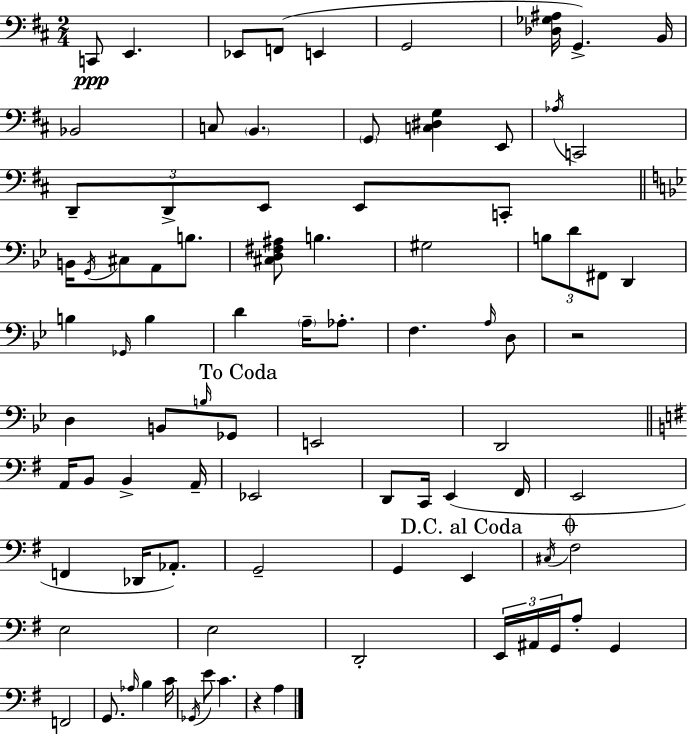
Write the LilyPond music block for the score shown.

{
  \clef bass
  \numericTimeSignature
  \time 2/4
  \key d \major
  c,8\ppp e,4. | ees,8 f,8( e,4 | g,2 | <des ges ais>16 g,4.->) b,16 | \break bes,2 | c8 \parenthesize b,4. | \parenthesize g,8 <c dis g>4 e,8 | \acciaccatura { aes16 } c,2 | \break \tuplet 3/2 { d,8-- d,8-> e,8 } e,8 c,8-. | \bar "||" \break \key bes \major b,16 \acciaccatura { g,16 } cis8 a,8 b8. | <cis d fis ais>8 b4. | gis2 | \tuplet 3/2 { b8 d'8 fis,8 } d,4 | \break b4 \grace { ges,16 } b4 | d'4 \parenthesize a16-- aes8.-. | f4. \grace { a16 } d8 | r2 | \break d4 b,8 \grace { b16 } ges,8 | \once \override Score.RehearsalMark.break-visibility = #begin-of-line-invisible \once \override Score.RehearsalMark.self-alignment-X = #RIGHT \mark "To Coda" e,2 | d,2 | \bar "||" \break \key g \major a,16 b,8 b,4-> a,16-- | ees,2 | d,8 c,16 e,4( fis,16 | e,2 | \break f,4 des,16 aes,8.-.) | g,2-- | g,4 e,4 | \once \override Score.RehearsalMark.break-visibility = #begin-of-line-invisible \once \override Score.RehearsalMark.self-alignment-X = #RIGHT \mark "D.C. al Coda" \acciaccatura { cis16 } <>^\markup { \musicglyph "scripts.coda" } fis2 | \break e2 | e2 | d,2-. | \tuplet 3/2 { e,16 ais,16 g,16 } a8-. g,4 | \break f,2 | g,8. \grace { aes16 } b4 c'16 | \acciaccatura { ges,16 } e'8 c'4. | r4 a4 | \break \bar "|."
}